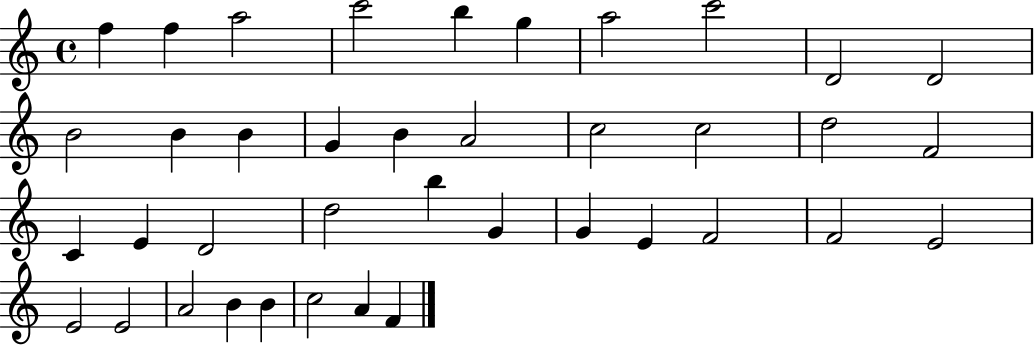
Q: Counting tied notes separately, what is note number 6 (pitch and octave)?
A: G5